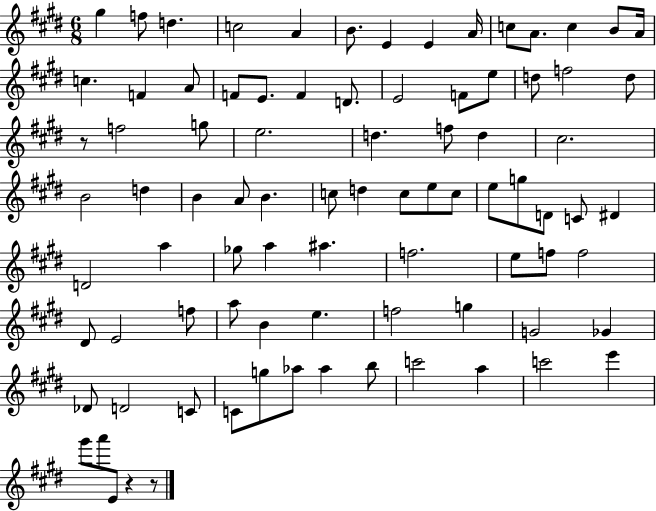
G#5/q F5/e D5/q. C5/h A4/q B4/e. E4/q E4/q A4/s C5/e A4/e. C5/q B4/e A4/s C5/q. F4/q A4/e F4/e E4/e. F4/q D4/e. E4/h F4/e E5/e D5/e F5/h D5/e R/e F5/h G5/e E5/h. D5/q. F5/e D5/q C#5/h. B4/h D5/q B4/q A4/e B4/q. C5/e D5/q C5/e E5/e C5/e E5/e G5/e D4/e C4/e D#4/q D4/h A5/q Gb5/e A5/q A#5/q. F5/h. E5/e F5/e F5/h D#4/e E4/h F5/e A5/e B4/q E5/q. F5/h G5/q G4/h Gb4/q Db4/e D4/h C4/e C4/e G5/e Ab5/e Ab5/q B5/e C6/h A5/q C6/h E6/q G#6/e A6/e E4/e R/q R/e